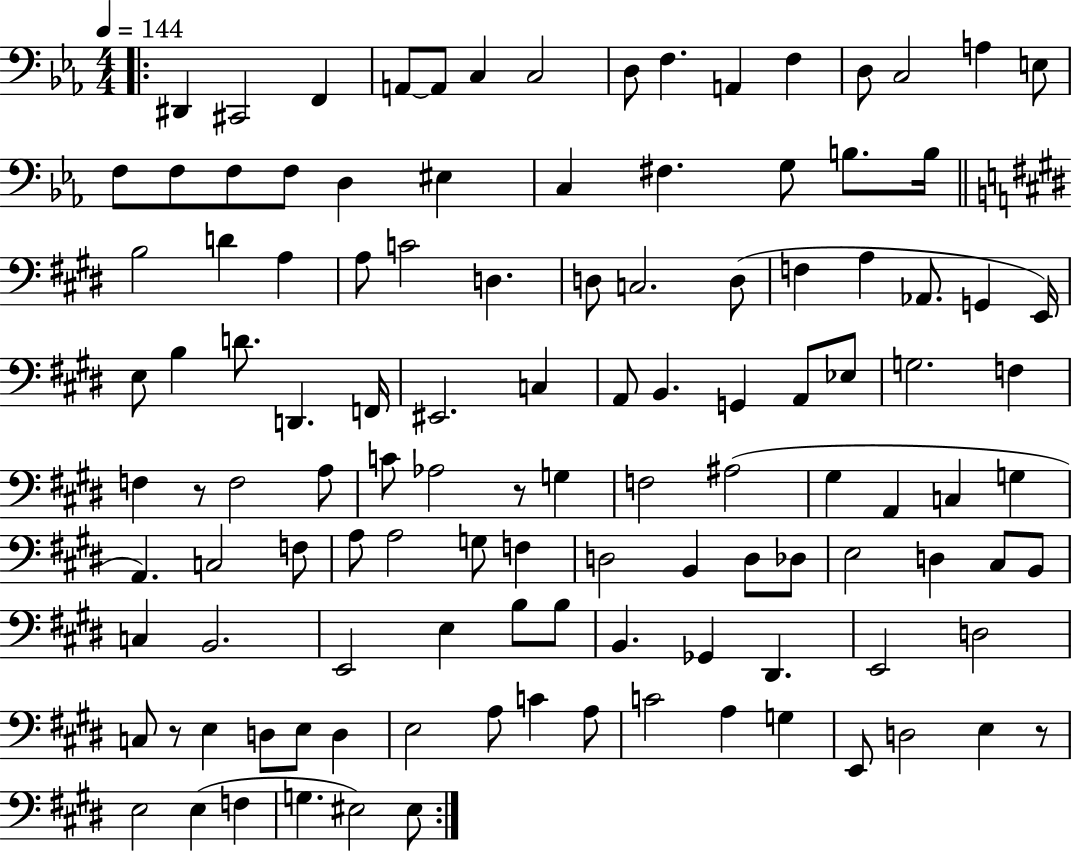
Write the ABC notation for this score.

X:1
T:
M:4/4
L:1/8
Q:1/4=144
K:Eb clef=bass
|: ^D,,2 ^C,,4 F,,2 | =A,,- =A,, C,2 C,4 | D, F,3 =A,,2 F,2 | D, C,4 =A,2 =E, |
F, F, F, F, D,2 ^E,2 | C,2 ^F,3 G, =B,3/2 =B,/2 ||
K:E clef=bass
B,4 =D2 A,2 | A, =C4 =D,3 | =D, =C,6 (=D, | =F,2 A,2 _A,,3/2 =G,,2 E,,/2) |
E, B,2 =D3/2 =D,,3 =F,,/2 | ^E,,6 =C,2 | A,, B,,3 =G,,2 A,, _E, | =G,6 =F,2 |
=F,2 z =F,4 A, | =C _A,4 z =G,2 | =F,4 (^A,4 | G,2 A,,2 =C,2 =G,2 |
A,,3) =C,4 =F, | A, A,4 =G, =F,2 | =D,4 B,,2 =D, _D, | E,4 =D,2 C, B,, |
=C,2 B,,6 | E,,4 E,2 B, B, | B,,3 _G,,2 D,,3 | E,,4 =D,4 |
=C, z E,2 =D, E, =D,2 | E,4 A, =C2 A, | =C4 A,2 =G,2 | E,, =D,4 E,2 z |
E,4 (E,2 =F,2 | =G,3 ^E,4) ^E, :|